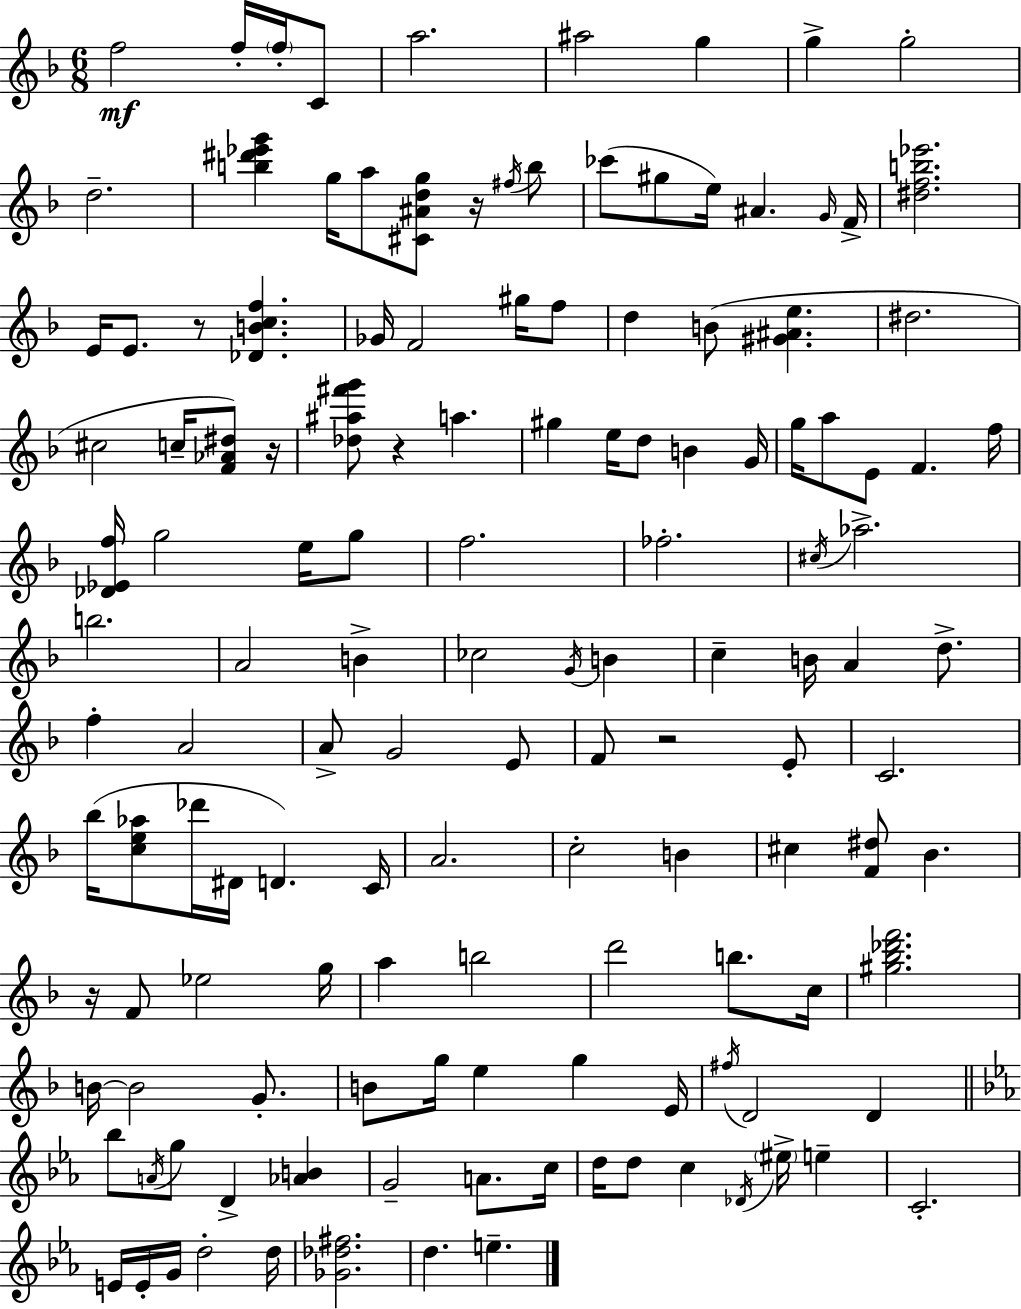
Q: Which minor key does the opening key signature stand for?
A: D minor